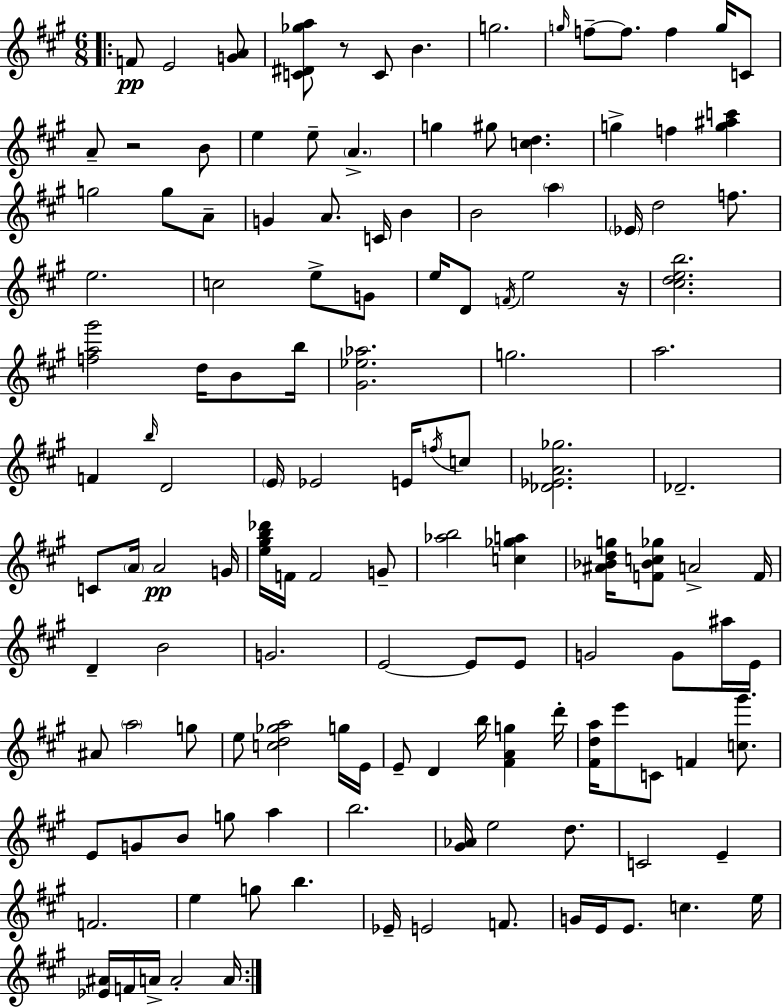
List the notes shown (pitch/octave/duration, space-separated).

F4/e E4/h [G4,A4]/e [C4,D#4,Gb5,A5]/e R/e C4/e B4/q. G5/h. {G5/s} F5/e F5/e. F5/q G5/s C4/e A4/e R/h B4/e E5/q E5/e A4/q. G5/q G#5/e [C5,D5]/q. G5/q F5/q [G5,A#5,C6]/q G5/h G5/e A4/e G4/q A4/e. C4/s B4/q B4/h A5/q Eb4/s D5/h F5/e. E5/h. C5/h E5/e G4/e E5/s D4/e {F4/s} E5/h R/s [C#5,D5,E5,B5]/h. [F5,A5,G#6]/h D5/s B4/e B5/s [G#4,Eb5,Ab5]/h. G5/h. A5/h. F4/q {B5/s} D4/h E4/s Eb4/h E4/s {F5/s} C5/e [Db4,Eb4,A4,Gb5]/h. Db4/h. C4/e A4/s A4/h G4/s [E5,G#5,B5,Db6]/s F4/s F4/h G4/e [Ab5,B5]/h [C5,Gb5,A5]/q [A#4,Bb4,D5,G5]/s [F4,Bb4,C5,Gb5]/e A4/h F4/s D4/q B4/h G4/h. E4/h E4/e E4/e G4/h G4/e A#5/s E4/s A#4/e A5/h G5/e E5/e [C5,D5,Gb5,A5]/h G5/s E4/s E4/e D4/q B5/s [F#4,A4,G5]/q D6/s [F#4,D5,A5]/s E6/e C4/e F4/q [C5,G#6]/e. E4/e G4/e B4/e G5/e A5/q B5/h. [G#4,Ab4]/s E5/h D5/e. C4/h E4/q F4/h. E5/q G5/e B5/q. Eb4/s E4/h F4/e. G4/s E4/s E4/e. C5/q. E5/s [Eb4,A#4]/s F4/s A4/s A4/h A4/s